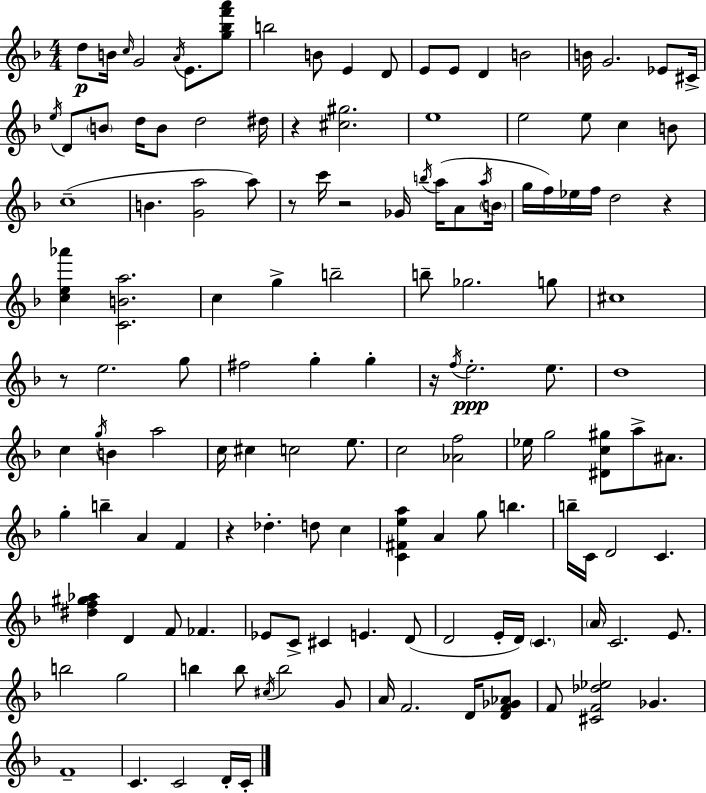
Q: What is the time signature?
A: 4/4